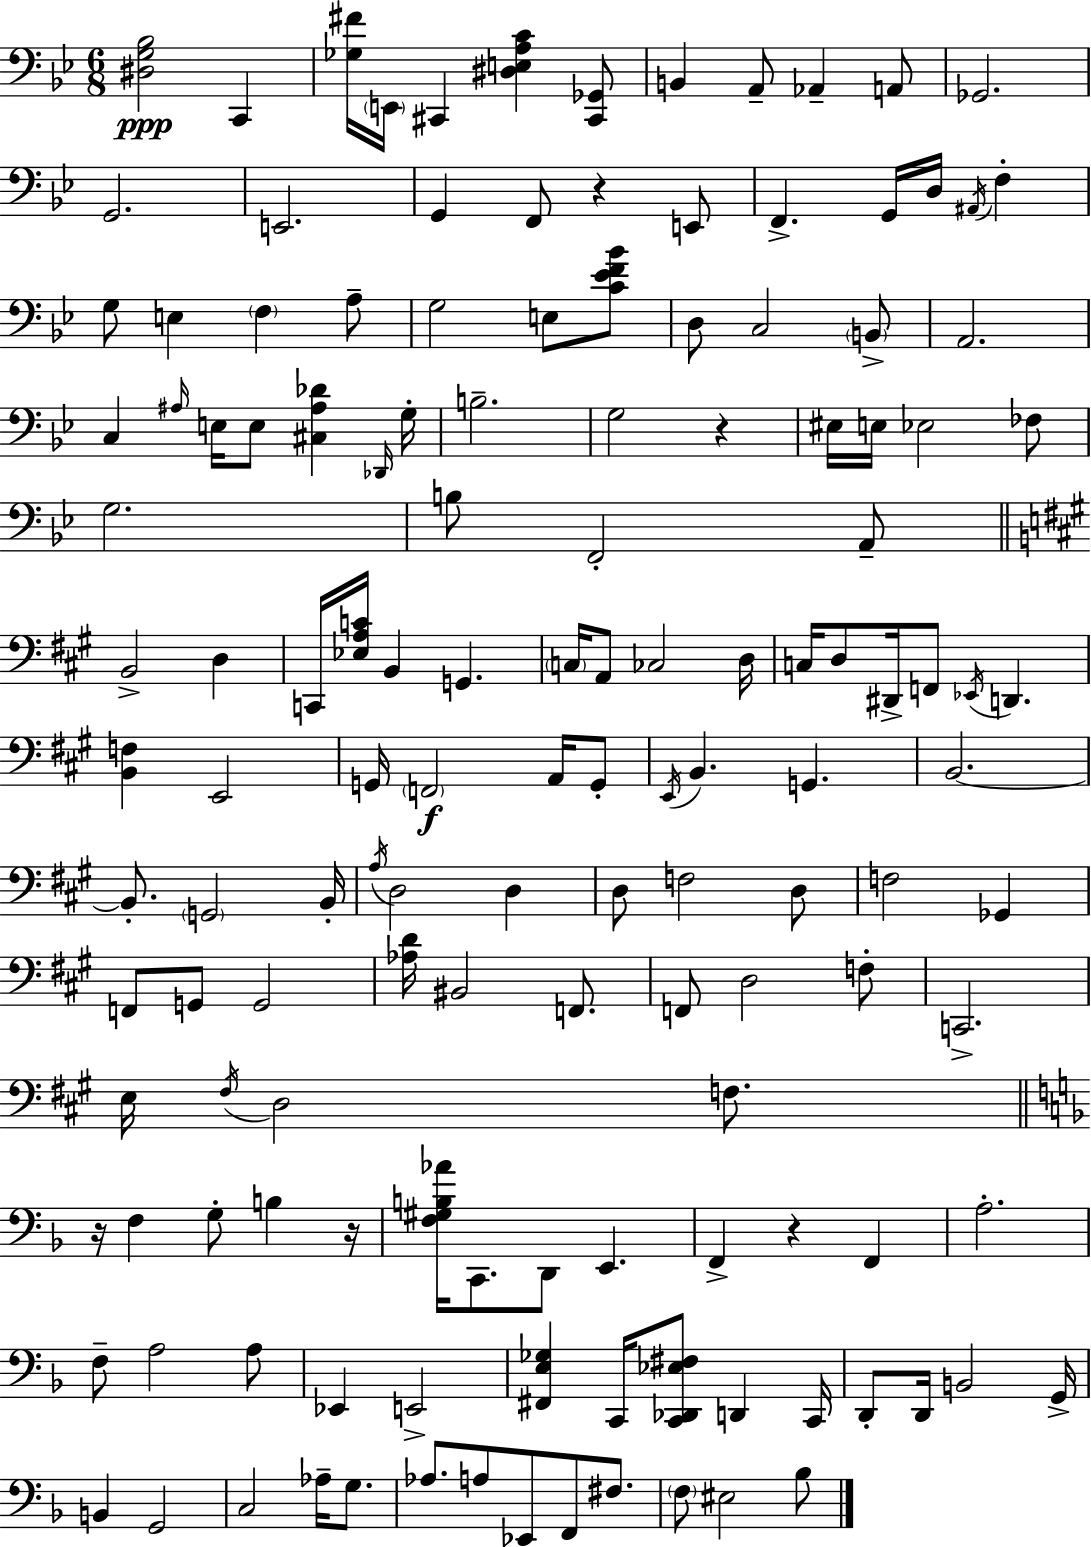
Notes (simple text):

[D#3,G3,Bb3]/h C2/q [Gb3,F#4]/s E2/s C#2/q [D#3,E3,A3,C4]/q [C#2,Gb2]/e B2/q A2/e Ab2/q A2/e Gb2/h. G2/h. E2/h. G2/q F2/e R/q E2/e F2/q. G2/s D3/s {A#2/s} F3/q G3/e E3/q F3/q A3/e G3/h E3/e [C4,Eb4,F4,Bb4]/e D3/e C3/h B2/e A2/h. C3/q {A#3/s} E3/s E3/e [C#3,A#3,Db4]/q {Db2/s} G3/s B3/h. G3/h R/q E#3/s E3/s Eb3/h Fb3/e G3/h. B3/e F2/h A2/e B2/h D3/q C2/s [Eb3,A3,C4]/s B2/q G2/q. C3/s A2/e Cb3/h D3/s C3/s D3/e D#2/s F2/e {Eb2/s} D2/q. [B2,F3]/q E2/h G2/s F2/h A2/s G2/e {E2/s} B2/q. G2/q. B2/h. B2/e. G2/h B2/s {A3/s} D3/h D3/q D3/e F3/h D3/e F3/h Gb2/q F2/e G2/e G2/h [Ab3,D4]/s B#2/h F2/e. F2/e D3/h F3/e C2/h. E3/s {F#3/s} D3/h F3/e. R/s F3/q G3/e B3/q R/s [F3,G#3,B3,Ab4]/s C2/e. D2/e E2/q. F2/q R/q F2/q A3/h. F3/e A3/h A3/e Eb2/q E2/h [F#2,E3,Gb3]/q C2/s [C2,Db2,Eb3,F#3]/e D2/q C2/s D2/e D2/s B2/h G2/s B2/q G2/h C3/h Ab3/s G3/e. Ab3/e. A3/e Eb2/e F2/e F#3/e. F3/e E#3/h Bb3/e